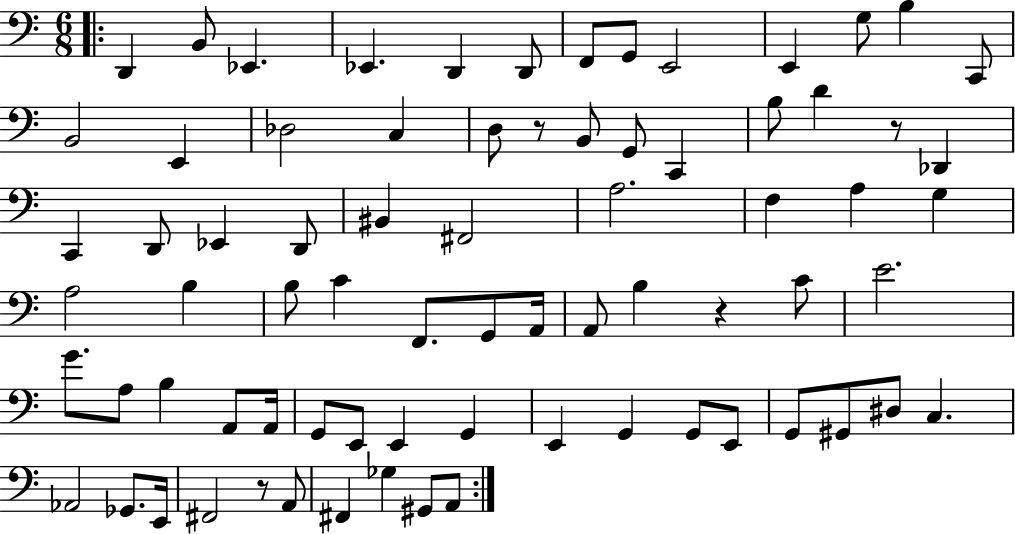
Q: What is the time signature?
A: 6/8